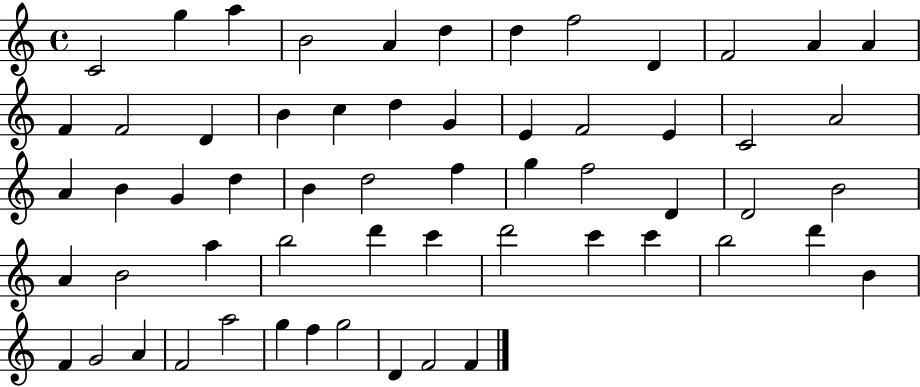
C4/h G5/q A5/q B4/h A4/q D5/q D5/q F5/h D4/q F4/h A4/q A4/q F4/q F4/h D4/q B4/q C5/q D5/q G4/q E4/q F4/h E4/q C4/h A4/h A4/q B4/q G4/q D5/q B4/q D5/h F5/q G5/q F5/h D4/q D4/h B4/h A4/q B4/h A5/q B5/h D6/q C6/q D6/h C6/q C6/q B5/h D6/q B4/q F4/q G4/h A4/q F4/h A5/h G5/q F5/q G5/h D4/q F4/h F4/q